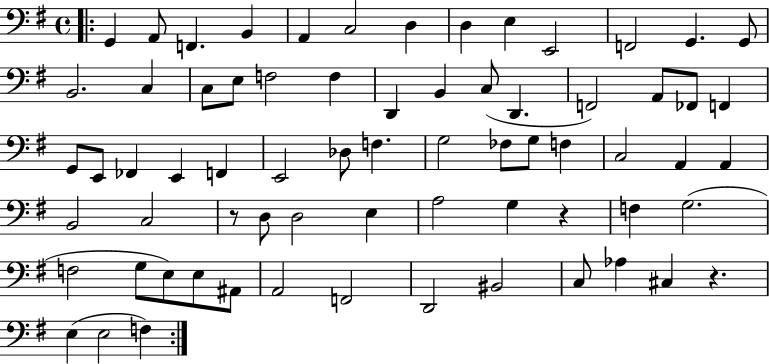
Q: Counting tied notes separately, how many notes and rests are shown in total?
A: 69